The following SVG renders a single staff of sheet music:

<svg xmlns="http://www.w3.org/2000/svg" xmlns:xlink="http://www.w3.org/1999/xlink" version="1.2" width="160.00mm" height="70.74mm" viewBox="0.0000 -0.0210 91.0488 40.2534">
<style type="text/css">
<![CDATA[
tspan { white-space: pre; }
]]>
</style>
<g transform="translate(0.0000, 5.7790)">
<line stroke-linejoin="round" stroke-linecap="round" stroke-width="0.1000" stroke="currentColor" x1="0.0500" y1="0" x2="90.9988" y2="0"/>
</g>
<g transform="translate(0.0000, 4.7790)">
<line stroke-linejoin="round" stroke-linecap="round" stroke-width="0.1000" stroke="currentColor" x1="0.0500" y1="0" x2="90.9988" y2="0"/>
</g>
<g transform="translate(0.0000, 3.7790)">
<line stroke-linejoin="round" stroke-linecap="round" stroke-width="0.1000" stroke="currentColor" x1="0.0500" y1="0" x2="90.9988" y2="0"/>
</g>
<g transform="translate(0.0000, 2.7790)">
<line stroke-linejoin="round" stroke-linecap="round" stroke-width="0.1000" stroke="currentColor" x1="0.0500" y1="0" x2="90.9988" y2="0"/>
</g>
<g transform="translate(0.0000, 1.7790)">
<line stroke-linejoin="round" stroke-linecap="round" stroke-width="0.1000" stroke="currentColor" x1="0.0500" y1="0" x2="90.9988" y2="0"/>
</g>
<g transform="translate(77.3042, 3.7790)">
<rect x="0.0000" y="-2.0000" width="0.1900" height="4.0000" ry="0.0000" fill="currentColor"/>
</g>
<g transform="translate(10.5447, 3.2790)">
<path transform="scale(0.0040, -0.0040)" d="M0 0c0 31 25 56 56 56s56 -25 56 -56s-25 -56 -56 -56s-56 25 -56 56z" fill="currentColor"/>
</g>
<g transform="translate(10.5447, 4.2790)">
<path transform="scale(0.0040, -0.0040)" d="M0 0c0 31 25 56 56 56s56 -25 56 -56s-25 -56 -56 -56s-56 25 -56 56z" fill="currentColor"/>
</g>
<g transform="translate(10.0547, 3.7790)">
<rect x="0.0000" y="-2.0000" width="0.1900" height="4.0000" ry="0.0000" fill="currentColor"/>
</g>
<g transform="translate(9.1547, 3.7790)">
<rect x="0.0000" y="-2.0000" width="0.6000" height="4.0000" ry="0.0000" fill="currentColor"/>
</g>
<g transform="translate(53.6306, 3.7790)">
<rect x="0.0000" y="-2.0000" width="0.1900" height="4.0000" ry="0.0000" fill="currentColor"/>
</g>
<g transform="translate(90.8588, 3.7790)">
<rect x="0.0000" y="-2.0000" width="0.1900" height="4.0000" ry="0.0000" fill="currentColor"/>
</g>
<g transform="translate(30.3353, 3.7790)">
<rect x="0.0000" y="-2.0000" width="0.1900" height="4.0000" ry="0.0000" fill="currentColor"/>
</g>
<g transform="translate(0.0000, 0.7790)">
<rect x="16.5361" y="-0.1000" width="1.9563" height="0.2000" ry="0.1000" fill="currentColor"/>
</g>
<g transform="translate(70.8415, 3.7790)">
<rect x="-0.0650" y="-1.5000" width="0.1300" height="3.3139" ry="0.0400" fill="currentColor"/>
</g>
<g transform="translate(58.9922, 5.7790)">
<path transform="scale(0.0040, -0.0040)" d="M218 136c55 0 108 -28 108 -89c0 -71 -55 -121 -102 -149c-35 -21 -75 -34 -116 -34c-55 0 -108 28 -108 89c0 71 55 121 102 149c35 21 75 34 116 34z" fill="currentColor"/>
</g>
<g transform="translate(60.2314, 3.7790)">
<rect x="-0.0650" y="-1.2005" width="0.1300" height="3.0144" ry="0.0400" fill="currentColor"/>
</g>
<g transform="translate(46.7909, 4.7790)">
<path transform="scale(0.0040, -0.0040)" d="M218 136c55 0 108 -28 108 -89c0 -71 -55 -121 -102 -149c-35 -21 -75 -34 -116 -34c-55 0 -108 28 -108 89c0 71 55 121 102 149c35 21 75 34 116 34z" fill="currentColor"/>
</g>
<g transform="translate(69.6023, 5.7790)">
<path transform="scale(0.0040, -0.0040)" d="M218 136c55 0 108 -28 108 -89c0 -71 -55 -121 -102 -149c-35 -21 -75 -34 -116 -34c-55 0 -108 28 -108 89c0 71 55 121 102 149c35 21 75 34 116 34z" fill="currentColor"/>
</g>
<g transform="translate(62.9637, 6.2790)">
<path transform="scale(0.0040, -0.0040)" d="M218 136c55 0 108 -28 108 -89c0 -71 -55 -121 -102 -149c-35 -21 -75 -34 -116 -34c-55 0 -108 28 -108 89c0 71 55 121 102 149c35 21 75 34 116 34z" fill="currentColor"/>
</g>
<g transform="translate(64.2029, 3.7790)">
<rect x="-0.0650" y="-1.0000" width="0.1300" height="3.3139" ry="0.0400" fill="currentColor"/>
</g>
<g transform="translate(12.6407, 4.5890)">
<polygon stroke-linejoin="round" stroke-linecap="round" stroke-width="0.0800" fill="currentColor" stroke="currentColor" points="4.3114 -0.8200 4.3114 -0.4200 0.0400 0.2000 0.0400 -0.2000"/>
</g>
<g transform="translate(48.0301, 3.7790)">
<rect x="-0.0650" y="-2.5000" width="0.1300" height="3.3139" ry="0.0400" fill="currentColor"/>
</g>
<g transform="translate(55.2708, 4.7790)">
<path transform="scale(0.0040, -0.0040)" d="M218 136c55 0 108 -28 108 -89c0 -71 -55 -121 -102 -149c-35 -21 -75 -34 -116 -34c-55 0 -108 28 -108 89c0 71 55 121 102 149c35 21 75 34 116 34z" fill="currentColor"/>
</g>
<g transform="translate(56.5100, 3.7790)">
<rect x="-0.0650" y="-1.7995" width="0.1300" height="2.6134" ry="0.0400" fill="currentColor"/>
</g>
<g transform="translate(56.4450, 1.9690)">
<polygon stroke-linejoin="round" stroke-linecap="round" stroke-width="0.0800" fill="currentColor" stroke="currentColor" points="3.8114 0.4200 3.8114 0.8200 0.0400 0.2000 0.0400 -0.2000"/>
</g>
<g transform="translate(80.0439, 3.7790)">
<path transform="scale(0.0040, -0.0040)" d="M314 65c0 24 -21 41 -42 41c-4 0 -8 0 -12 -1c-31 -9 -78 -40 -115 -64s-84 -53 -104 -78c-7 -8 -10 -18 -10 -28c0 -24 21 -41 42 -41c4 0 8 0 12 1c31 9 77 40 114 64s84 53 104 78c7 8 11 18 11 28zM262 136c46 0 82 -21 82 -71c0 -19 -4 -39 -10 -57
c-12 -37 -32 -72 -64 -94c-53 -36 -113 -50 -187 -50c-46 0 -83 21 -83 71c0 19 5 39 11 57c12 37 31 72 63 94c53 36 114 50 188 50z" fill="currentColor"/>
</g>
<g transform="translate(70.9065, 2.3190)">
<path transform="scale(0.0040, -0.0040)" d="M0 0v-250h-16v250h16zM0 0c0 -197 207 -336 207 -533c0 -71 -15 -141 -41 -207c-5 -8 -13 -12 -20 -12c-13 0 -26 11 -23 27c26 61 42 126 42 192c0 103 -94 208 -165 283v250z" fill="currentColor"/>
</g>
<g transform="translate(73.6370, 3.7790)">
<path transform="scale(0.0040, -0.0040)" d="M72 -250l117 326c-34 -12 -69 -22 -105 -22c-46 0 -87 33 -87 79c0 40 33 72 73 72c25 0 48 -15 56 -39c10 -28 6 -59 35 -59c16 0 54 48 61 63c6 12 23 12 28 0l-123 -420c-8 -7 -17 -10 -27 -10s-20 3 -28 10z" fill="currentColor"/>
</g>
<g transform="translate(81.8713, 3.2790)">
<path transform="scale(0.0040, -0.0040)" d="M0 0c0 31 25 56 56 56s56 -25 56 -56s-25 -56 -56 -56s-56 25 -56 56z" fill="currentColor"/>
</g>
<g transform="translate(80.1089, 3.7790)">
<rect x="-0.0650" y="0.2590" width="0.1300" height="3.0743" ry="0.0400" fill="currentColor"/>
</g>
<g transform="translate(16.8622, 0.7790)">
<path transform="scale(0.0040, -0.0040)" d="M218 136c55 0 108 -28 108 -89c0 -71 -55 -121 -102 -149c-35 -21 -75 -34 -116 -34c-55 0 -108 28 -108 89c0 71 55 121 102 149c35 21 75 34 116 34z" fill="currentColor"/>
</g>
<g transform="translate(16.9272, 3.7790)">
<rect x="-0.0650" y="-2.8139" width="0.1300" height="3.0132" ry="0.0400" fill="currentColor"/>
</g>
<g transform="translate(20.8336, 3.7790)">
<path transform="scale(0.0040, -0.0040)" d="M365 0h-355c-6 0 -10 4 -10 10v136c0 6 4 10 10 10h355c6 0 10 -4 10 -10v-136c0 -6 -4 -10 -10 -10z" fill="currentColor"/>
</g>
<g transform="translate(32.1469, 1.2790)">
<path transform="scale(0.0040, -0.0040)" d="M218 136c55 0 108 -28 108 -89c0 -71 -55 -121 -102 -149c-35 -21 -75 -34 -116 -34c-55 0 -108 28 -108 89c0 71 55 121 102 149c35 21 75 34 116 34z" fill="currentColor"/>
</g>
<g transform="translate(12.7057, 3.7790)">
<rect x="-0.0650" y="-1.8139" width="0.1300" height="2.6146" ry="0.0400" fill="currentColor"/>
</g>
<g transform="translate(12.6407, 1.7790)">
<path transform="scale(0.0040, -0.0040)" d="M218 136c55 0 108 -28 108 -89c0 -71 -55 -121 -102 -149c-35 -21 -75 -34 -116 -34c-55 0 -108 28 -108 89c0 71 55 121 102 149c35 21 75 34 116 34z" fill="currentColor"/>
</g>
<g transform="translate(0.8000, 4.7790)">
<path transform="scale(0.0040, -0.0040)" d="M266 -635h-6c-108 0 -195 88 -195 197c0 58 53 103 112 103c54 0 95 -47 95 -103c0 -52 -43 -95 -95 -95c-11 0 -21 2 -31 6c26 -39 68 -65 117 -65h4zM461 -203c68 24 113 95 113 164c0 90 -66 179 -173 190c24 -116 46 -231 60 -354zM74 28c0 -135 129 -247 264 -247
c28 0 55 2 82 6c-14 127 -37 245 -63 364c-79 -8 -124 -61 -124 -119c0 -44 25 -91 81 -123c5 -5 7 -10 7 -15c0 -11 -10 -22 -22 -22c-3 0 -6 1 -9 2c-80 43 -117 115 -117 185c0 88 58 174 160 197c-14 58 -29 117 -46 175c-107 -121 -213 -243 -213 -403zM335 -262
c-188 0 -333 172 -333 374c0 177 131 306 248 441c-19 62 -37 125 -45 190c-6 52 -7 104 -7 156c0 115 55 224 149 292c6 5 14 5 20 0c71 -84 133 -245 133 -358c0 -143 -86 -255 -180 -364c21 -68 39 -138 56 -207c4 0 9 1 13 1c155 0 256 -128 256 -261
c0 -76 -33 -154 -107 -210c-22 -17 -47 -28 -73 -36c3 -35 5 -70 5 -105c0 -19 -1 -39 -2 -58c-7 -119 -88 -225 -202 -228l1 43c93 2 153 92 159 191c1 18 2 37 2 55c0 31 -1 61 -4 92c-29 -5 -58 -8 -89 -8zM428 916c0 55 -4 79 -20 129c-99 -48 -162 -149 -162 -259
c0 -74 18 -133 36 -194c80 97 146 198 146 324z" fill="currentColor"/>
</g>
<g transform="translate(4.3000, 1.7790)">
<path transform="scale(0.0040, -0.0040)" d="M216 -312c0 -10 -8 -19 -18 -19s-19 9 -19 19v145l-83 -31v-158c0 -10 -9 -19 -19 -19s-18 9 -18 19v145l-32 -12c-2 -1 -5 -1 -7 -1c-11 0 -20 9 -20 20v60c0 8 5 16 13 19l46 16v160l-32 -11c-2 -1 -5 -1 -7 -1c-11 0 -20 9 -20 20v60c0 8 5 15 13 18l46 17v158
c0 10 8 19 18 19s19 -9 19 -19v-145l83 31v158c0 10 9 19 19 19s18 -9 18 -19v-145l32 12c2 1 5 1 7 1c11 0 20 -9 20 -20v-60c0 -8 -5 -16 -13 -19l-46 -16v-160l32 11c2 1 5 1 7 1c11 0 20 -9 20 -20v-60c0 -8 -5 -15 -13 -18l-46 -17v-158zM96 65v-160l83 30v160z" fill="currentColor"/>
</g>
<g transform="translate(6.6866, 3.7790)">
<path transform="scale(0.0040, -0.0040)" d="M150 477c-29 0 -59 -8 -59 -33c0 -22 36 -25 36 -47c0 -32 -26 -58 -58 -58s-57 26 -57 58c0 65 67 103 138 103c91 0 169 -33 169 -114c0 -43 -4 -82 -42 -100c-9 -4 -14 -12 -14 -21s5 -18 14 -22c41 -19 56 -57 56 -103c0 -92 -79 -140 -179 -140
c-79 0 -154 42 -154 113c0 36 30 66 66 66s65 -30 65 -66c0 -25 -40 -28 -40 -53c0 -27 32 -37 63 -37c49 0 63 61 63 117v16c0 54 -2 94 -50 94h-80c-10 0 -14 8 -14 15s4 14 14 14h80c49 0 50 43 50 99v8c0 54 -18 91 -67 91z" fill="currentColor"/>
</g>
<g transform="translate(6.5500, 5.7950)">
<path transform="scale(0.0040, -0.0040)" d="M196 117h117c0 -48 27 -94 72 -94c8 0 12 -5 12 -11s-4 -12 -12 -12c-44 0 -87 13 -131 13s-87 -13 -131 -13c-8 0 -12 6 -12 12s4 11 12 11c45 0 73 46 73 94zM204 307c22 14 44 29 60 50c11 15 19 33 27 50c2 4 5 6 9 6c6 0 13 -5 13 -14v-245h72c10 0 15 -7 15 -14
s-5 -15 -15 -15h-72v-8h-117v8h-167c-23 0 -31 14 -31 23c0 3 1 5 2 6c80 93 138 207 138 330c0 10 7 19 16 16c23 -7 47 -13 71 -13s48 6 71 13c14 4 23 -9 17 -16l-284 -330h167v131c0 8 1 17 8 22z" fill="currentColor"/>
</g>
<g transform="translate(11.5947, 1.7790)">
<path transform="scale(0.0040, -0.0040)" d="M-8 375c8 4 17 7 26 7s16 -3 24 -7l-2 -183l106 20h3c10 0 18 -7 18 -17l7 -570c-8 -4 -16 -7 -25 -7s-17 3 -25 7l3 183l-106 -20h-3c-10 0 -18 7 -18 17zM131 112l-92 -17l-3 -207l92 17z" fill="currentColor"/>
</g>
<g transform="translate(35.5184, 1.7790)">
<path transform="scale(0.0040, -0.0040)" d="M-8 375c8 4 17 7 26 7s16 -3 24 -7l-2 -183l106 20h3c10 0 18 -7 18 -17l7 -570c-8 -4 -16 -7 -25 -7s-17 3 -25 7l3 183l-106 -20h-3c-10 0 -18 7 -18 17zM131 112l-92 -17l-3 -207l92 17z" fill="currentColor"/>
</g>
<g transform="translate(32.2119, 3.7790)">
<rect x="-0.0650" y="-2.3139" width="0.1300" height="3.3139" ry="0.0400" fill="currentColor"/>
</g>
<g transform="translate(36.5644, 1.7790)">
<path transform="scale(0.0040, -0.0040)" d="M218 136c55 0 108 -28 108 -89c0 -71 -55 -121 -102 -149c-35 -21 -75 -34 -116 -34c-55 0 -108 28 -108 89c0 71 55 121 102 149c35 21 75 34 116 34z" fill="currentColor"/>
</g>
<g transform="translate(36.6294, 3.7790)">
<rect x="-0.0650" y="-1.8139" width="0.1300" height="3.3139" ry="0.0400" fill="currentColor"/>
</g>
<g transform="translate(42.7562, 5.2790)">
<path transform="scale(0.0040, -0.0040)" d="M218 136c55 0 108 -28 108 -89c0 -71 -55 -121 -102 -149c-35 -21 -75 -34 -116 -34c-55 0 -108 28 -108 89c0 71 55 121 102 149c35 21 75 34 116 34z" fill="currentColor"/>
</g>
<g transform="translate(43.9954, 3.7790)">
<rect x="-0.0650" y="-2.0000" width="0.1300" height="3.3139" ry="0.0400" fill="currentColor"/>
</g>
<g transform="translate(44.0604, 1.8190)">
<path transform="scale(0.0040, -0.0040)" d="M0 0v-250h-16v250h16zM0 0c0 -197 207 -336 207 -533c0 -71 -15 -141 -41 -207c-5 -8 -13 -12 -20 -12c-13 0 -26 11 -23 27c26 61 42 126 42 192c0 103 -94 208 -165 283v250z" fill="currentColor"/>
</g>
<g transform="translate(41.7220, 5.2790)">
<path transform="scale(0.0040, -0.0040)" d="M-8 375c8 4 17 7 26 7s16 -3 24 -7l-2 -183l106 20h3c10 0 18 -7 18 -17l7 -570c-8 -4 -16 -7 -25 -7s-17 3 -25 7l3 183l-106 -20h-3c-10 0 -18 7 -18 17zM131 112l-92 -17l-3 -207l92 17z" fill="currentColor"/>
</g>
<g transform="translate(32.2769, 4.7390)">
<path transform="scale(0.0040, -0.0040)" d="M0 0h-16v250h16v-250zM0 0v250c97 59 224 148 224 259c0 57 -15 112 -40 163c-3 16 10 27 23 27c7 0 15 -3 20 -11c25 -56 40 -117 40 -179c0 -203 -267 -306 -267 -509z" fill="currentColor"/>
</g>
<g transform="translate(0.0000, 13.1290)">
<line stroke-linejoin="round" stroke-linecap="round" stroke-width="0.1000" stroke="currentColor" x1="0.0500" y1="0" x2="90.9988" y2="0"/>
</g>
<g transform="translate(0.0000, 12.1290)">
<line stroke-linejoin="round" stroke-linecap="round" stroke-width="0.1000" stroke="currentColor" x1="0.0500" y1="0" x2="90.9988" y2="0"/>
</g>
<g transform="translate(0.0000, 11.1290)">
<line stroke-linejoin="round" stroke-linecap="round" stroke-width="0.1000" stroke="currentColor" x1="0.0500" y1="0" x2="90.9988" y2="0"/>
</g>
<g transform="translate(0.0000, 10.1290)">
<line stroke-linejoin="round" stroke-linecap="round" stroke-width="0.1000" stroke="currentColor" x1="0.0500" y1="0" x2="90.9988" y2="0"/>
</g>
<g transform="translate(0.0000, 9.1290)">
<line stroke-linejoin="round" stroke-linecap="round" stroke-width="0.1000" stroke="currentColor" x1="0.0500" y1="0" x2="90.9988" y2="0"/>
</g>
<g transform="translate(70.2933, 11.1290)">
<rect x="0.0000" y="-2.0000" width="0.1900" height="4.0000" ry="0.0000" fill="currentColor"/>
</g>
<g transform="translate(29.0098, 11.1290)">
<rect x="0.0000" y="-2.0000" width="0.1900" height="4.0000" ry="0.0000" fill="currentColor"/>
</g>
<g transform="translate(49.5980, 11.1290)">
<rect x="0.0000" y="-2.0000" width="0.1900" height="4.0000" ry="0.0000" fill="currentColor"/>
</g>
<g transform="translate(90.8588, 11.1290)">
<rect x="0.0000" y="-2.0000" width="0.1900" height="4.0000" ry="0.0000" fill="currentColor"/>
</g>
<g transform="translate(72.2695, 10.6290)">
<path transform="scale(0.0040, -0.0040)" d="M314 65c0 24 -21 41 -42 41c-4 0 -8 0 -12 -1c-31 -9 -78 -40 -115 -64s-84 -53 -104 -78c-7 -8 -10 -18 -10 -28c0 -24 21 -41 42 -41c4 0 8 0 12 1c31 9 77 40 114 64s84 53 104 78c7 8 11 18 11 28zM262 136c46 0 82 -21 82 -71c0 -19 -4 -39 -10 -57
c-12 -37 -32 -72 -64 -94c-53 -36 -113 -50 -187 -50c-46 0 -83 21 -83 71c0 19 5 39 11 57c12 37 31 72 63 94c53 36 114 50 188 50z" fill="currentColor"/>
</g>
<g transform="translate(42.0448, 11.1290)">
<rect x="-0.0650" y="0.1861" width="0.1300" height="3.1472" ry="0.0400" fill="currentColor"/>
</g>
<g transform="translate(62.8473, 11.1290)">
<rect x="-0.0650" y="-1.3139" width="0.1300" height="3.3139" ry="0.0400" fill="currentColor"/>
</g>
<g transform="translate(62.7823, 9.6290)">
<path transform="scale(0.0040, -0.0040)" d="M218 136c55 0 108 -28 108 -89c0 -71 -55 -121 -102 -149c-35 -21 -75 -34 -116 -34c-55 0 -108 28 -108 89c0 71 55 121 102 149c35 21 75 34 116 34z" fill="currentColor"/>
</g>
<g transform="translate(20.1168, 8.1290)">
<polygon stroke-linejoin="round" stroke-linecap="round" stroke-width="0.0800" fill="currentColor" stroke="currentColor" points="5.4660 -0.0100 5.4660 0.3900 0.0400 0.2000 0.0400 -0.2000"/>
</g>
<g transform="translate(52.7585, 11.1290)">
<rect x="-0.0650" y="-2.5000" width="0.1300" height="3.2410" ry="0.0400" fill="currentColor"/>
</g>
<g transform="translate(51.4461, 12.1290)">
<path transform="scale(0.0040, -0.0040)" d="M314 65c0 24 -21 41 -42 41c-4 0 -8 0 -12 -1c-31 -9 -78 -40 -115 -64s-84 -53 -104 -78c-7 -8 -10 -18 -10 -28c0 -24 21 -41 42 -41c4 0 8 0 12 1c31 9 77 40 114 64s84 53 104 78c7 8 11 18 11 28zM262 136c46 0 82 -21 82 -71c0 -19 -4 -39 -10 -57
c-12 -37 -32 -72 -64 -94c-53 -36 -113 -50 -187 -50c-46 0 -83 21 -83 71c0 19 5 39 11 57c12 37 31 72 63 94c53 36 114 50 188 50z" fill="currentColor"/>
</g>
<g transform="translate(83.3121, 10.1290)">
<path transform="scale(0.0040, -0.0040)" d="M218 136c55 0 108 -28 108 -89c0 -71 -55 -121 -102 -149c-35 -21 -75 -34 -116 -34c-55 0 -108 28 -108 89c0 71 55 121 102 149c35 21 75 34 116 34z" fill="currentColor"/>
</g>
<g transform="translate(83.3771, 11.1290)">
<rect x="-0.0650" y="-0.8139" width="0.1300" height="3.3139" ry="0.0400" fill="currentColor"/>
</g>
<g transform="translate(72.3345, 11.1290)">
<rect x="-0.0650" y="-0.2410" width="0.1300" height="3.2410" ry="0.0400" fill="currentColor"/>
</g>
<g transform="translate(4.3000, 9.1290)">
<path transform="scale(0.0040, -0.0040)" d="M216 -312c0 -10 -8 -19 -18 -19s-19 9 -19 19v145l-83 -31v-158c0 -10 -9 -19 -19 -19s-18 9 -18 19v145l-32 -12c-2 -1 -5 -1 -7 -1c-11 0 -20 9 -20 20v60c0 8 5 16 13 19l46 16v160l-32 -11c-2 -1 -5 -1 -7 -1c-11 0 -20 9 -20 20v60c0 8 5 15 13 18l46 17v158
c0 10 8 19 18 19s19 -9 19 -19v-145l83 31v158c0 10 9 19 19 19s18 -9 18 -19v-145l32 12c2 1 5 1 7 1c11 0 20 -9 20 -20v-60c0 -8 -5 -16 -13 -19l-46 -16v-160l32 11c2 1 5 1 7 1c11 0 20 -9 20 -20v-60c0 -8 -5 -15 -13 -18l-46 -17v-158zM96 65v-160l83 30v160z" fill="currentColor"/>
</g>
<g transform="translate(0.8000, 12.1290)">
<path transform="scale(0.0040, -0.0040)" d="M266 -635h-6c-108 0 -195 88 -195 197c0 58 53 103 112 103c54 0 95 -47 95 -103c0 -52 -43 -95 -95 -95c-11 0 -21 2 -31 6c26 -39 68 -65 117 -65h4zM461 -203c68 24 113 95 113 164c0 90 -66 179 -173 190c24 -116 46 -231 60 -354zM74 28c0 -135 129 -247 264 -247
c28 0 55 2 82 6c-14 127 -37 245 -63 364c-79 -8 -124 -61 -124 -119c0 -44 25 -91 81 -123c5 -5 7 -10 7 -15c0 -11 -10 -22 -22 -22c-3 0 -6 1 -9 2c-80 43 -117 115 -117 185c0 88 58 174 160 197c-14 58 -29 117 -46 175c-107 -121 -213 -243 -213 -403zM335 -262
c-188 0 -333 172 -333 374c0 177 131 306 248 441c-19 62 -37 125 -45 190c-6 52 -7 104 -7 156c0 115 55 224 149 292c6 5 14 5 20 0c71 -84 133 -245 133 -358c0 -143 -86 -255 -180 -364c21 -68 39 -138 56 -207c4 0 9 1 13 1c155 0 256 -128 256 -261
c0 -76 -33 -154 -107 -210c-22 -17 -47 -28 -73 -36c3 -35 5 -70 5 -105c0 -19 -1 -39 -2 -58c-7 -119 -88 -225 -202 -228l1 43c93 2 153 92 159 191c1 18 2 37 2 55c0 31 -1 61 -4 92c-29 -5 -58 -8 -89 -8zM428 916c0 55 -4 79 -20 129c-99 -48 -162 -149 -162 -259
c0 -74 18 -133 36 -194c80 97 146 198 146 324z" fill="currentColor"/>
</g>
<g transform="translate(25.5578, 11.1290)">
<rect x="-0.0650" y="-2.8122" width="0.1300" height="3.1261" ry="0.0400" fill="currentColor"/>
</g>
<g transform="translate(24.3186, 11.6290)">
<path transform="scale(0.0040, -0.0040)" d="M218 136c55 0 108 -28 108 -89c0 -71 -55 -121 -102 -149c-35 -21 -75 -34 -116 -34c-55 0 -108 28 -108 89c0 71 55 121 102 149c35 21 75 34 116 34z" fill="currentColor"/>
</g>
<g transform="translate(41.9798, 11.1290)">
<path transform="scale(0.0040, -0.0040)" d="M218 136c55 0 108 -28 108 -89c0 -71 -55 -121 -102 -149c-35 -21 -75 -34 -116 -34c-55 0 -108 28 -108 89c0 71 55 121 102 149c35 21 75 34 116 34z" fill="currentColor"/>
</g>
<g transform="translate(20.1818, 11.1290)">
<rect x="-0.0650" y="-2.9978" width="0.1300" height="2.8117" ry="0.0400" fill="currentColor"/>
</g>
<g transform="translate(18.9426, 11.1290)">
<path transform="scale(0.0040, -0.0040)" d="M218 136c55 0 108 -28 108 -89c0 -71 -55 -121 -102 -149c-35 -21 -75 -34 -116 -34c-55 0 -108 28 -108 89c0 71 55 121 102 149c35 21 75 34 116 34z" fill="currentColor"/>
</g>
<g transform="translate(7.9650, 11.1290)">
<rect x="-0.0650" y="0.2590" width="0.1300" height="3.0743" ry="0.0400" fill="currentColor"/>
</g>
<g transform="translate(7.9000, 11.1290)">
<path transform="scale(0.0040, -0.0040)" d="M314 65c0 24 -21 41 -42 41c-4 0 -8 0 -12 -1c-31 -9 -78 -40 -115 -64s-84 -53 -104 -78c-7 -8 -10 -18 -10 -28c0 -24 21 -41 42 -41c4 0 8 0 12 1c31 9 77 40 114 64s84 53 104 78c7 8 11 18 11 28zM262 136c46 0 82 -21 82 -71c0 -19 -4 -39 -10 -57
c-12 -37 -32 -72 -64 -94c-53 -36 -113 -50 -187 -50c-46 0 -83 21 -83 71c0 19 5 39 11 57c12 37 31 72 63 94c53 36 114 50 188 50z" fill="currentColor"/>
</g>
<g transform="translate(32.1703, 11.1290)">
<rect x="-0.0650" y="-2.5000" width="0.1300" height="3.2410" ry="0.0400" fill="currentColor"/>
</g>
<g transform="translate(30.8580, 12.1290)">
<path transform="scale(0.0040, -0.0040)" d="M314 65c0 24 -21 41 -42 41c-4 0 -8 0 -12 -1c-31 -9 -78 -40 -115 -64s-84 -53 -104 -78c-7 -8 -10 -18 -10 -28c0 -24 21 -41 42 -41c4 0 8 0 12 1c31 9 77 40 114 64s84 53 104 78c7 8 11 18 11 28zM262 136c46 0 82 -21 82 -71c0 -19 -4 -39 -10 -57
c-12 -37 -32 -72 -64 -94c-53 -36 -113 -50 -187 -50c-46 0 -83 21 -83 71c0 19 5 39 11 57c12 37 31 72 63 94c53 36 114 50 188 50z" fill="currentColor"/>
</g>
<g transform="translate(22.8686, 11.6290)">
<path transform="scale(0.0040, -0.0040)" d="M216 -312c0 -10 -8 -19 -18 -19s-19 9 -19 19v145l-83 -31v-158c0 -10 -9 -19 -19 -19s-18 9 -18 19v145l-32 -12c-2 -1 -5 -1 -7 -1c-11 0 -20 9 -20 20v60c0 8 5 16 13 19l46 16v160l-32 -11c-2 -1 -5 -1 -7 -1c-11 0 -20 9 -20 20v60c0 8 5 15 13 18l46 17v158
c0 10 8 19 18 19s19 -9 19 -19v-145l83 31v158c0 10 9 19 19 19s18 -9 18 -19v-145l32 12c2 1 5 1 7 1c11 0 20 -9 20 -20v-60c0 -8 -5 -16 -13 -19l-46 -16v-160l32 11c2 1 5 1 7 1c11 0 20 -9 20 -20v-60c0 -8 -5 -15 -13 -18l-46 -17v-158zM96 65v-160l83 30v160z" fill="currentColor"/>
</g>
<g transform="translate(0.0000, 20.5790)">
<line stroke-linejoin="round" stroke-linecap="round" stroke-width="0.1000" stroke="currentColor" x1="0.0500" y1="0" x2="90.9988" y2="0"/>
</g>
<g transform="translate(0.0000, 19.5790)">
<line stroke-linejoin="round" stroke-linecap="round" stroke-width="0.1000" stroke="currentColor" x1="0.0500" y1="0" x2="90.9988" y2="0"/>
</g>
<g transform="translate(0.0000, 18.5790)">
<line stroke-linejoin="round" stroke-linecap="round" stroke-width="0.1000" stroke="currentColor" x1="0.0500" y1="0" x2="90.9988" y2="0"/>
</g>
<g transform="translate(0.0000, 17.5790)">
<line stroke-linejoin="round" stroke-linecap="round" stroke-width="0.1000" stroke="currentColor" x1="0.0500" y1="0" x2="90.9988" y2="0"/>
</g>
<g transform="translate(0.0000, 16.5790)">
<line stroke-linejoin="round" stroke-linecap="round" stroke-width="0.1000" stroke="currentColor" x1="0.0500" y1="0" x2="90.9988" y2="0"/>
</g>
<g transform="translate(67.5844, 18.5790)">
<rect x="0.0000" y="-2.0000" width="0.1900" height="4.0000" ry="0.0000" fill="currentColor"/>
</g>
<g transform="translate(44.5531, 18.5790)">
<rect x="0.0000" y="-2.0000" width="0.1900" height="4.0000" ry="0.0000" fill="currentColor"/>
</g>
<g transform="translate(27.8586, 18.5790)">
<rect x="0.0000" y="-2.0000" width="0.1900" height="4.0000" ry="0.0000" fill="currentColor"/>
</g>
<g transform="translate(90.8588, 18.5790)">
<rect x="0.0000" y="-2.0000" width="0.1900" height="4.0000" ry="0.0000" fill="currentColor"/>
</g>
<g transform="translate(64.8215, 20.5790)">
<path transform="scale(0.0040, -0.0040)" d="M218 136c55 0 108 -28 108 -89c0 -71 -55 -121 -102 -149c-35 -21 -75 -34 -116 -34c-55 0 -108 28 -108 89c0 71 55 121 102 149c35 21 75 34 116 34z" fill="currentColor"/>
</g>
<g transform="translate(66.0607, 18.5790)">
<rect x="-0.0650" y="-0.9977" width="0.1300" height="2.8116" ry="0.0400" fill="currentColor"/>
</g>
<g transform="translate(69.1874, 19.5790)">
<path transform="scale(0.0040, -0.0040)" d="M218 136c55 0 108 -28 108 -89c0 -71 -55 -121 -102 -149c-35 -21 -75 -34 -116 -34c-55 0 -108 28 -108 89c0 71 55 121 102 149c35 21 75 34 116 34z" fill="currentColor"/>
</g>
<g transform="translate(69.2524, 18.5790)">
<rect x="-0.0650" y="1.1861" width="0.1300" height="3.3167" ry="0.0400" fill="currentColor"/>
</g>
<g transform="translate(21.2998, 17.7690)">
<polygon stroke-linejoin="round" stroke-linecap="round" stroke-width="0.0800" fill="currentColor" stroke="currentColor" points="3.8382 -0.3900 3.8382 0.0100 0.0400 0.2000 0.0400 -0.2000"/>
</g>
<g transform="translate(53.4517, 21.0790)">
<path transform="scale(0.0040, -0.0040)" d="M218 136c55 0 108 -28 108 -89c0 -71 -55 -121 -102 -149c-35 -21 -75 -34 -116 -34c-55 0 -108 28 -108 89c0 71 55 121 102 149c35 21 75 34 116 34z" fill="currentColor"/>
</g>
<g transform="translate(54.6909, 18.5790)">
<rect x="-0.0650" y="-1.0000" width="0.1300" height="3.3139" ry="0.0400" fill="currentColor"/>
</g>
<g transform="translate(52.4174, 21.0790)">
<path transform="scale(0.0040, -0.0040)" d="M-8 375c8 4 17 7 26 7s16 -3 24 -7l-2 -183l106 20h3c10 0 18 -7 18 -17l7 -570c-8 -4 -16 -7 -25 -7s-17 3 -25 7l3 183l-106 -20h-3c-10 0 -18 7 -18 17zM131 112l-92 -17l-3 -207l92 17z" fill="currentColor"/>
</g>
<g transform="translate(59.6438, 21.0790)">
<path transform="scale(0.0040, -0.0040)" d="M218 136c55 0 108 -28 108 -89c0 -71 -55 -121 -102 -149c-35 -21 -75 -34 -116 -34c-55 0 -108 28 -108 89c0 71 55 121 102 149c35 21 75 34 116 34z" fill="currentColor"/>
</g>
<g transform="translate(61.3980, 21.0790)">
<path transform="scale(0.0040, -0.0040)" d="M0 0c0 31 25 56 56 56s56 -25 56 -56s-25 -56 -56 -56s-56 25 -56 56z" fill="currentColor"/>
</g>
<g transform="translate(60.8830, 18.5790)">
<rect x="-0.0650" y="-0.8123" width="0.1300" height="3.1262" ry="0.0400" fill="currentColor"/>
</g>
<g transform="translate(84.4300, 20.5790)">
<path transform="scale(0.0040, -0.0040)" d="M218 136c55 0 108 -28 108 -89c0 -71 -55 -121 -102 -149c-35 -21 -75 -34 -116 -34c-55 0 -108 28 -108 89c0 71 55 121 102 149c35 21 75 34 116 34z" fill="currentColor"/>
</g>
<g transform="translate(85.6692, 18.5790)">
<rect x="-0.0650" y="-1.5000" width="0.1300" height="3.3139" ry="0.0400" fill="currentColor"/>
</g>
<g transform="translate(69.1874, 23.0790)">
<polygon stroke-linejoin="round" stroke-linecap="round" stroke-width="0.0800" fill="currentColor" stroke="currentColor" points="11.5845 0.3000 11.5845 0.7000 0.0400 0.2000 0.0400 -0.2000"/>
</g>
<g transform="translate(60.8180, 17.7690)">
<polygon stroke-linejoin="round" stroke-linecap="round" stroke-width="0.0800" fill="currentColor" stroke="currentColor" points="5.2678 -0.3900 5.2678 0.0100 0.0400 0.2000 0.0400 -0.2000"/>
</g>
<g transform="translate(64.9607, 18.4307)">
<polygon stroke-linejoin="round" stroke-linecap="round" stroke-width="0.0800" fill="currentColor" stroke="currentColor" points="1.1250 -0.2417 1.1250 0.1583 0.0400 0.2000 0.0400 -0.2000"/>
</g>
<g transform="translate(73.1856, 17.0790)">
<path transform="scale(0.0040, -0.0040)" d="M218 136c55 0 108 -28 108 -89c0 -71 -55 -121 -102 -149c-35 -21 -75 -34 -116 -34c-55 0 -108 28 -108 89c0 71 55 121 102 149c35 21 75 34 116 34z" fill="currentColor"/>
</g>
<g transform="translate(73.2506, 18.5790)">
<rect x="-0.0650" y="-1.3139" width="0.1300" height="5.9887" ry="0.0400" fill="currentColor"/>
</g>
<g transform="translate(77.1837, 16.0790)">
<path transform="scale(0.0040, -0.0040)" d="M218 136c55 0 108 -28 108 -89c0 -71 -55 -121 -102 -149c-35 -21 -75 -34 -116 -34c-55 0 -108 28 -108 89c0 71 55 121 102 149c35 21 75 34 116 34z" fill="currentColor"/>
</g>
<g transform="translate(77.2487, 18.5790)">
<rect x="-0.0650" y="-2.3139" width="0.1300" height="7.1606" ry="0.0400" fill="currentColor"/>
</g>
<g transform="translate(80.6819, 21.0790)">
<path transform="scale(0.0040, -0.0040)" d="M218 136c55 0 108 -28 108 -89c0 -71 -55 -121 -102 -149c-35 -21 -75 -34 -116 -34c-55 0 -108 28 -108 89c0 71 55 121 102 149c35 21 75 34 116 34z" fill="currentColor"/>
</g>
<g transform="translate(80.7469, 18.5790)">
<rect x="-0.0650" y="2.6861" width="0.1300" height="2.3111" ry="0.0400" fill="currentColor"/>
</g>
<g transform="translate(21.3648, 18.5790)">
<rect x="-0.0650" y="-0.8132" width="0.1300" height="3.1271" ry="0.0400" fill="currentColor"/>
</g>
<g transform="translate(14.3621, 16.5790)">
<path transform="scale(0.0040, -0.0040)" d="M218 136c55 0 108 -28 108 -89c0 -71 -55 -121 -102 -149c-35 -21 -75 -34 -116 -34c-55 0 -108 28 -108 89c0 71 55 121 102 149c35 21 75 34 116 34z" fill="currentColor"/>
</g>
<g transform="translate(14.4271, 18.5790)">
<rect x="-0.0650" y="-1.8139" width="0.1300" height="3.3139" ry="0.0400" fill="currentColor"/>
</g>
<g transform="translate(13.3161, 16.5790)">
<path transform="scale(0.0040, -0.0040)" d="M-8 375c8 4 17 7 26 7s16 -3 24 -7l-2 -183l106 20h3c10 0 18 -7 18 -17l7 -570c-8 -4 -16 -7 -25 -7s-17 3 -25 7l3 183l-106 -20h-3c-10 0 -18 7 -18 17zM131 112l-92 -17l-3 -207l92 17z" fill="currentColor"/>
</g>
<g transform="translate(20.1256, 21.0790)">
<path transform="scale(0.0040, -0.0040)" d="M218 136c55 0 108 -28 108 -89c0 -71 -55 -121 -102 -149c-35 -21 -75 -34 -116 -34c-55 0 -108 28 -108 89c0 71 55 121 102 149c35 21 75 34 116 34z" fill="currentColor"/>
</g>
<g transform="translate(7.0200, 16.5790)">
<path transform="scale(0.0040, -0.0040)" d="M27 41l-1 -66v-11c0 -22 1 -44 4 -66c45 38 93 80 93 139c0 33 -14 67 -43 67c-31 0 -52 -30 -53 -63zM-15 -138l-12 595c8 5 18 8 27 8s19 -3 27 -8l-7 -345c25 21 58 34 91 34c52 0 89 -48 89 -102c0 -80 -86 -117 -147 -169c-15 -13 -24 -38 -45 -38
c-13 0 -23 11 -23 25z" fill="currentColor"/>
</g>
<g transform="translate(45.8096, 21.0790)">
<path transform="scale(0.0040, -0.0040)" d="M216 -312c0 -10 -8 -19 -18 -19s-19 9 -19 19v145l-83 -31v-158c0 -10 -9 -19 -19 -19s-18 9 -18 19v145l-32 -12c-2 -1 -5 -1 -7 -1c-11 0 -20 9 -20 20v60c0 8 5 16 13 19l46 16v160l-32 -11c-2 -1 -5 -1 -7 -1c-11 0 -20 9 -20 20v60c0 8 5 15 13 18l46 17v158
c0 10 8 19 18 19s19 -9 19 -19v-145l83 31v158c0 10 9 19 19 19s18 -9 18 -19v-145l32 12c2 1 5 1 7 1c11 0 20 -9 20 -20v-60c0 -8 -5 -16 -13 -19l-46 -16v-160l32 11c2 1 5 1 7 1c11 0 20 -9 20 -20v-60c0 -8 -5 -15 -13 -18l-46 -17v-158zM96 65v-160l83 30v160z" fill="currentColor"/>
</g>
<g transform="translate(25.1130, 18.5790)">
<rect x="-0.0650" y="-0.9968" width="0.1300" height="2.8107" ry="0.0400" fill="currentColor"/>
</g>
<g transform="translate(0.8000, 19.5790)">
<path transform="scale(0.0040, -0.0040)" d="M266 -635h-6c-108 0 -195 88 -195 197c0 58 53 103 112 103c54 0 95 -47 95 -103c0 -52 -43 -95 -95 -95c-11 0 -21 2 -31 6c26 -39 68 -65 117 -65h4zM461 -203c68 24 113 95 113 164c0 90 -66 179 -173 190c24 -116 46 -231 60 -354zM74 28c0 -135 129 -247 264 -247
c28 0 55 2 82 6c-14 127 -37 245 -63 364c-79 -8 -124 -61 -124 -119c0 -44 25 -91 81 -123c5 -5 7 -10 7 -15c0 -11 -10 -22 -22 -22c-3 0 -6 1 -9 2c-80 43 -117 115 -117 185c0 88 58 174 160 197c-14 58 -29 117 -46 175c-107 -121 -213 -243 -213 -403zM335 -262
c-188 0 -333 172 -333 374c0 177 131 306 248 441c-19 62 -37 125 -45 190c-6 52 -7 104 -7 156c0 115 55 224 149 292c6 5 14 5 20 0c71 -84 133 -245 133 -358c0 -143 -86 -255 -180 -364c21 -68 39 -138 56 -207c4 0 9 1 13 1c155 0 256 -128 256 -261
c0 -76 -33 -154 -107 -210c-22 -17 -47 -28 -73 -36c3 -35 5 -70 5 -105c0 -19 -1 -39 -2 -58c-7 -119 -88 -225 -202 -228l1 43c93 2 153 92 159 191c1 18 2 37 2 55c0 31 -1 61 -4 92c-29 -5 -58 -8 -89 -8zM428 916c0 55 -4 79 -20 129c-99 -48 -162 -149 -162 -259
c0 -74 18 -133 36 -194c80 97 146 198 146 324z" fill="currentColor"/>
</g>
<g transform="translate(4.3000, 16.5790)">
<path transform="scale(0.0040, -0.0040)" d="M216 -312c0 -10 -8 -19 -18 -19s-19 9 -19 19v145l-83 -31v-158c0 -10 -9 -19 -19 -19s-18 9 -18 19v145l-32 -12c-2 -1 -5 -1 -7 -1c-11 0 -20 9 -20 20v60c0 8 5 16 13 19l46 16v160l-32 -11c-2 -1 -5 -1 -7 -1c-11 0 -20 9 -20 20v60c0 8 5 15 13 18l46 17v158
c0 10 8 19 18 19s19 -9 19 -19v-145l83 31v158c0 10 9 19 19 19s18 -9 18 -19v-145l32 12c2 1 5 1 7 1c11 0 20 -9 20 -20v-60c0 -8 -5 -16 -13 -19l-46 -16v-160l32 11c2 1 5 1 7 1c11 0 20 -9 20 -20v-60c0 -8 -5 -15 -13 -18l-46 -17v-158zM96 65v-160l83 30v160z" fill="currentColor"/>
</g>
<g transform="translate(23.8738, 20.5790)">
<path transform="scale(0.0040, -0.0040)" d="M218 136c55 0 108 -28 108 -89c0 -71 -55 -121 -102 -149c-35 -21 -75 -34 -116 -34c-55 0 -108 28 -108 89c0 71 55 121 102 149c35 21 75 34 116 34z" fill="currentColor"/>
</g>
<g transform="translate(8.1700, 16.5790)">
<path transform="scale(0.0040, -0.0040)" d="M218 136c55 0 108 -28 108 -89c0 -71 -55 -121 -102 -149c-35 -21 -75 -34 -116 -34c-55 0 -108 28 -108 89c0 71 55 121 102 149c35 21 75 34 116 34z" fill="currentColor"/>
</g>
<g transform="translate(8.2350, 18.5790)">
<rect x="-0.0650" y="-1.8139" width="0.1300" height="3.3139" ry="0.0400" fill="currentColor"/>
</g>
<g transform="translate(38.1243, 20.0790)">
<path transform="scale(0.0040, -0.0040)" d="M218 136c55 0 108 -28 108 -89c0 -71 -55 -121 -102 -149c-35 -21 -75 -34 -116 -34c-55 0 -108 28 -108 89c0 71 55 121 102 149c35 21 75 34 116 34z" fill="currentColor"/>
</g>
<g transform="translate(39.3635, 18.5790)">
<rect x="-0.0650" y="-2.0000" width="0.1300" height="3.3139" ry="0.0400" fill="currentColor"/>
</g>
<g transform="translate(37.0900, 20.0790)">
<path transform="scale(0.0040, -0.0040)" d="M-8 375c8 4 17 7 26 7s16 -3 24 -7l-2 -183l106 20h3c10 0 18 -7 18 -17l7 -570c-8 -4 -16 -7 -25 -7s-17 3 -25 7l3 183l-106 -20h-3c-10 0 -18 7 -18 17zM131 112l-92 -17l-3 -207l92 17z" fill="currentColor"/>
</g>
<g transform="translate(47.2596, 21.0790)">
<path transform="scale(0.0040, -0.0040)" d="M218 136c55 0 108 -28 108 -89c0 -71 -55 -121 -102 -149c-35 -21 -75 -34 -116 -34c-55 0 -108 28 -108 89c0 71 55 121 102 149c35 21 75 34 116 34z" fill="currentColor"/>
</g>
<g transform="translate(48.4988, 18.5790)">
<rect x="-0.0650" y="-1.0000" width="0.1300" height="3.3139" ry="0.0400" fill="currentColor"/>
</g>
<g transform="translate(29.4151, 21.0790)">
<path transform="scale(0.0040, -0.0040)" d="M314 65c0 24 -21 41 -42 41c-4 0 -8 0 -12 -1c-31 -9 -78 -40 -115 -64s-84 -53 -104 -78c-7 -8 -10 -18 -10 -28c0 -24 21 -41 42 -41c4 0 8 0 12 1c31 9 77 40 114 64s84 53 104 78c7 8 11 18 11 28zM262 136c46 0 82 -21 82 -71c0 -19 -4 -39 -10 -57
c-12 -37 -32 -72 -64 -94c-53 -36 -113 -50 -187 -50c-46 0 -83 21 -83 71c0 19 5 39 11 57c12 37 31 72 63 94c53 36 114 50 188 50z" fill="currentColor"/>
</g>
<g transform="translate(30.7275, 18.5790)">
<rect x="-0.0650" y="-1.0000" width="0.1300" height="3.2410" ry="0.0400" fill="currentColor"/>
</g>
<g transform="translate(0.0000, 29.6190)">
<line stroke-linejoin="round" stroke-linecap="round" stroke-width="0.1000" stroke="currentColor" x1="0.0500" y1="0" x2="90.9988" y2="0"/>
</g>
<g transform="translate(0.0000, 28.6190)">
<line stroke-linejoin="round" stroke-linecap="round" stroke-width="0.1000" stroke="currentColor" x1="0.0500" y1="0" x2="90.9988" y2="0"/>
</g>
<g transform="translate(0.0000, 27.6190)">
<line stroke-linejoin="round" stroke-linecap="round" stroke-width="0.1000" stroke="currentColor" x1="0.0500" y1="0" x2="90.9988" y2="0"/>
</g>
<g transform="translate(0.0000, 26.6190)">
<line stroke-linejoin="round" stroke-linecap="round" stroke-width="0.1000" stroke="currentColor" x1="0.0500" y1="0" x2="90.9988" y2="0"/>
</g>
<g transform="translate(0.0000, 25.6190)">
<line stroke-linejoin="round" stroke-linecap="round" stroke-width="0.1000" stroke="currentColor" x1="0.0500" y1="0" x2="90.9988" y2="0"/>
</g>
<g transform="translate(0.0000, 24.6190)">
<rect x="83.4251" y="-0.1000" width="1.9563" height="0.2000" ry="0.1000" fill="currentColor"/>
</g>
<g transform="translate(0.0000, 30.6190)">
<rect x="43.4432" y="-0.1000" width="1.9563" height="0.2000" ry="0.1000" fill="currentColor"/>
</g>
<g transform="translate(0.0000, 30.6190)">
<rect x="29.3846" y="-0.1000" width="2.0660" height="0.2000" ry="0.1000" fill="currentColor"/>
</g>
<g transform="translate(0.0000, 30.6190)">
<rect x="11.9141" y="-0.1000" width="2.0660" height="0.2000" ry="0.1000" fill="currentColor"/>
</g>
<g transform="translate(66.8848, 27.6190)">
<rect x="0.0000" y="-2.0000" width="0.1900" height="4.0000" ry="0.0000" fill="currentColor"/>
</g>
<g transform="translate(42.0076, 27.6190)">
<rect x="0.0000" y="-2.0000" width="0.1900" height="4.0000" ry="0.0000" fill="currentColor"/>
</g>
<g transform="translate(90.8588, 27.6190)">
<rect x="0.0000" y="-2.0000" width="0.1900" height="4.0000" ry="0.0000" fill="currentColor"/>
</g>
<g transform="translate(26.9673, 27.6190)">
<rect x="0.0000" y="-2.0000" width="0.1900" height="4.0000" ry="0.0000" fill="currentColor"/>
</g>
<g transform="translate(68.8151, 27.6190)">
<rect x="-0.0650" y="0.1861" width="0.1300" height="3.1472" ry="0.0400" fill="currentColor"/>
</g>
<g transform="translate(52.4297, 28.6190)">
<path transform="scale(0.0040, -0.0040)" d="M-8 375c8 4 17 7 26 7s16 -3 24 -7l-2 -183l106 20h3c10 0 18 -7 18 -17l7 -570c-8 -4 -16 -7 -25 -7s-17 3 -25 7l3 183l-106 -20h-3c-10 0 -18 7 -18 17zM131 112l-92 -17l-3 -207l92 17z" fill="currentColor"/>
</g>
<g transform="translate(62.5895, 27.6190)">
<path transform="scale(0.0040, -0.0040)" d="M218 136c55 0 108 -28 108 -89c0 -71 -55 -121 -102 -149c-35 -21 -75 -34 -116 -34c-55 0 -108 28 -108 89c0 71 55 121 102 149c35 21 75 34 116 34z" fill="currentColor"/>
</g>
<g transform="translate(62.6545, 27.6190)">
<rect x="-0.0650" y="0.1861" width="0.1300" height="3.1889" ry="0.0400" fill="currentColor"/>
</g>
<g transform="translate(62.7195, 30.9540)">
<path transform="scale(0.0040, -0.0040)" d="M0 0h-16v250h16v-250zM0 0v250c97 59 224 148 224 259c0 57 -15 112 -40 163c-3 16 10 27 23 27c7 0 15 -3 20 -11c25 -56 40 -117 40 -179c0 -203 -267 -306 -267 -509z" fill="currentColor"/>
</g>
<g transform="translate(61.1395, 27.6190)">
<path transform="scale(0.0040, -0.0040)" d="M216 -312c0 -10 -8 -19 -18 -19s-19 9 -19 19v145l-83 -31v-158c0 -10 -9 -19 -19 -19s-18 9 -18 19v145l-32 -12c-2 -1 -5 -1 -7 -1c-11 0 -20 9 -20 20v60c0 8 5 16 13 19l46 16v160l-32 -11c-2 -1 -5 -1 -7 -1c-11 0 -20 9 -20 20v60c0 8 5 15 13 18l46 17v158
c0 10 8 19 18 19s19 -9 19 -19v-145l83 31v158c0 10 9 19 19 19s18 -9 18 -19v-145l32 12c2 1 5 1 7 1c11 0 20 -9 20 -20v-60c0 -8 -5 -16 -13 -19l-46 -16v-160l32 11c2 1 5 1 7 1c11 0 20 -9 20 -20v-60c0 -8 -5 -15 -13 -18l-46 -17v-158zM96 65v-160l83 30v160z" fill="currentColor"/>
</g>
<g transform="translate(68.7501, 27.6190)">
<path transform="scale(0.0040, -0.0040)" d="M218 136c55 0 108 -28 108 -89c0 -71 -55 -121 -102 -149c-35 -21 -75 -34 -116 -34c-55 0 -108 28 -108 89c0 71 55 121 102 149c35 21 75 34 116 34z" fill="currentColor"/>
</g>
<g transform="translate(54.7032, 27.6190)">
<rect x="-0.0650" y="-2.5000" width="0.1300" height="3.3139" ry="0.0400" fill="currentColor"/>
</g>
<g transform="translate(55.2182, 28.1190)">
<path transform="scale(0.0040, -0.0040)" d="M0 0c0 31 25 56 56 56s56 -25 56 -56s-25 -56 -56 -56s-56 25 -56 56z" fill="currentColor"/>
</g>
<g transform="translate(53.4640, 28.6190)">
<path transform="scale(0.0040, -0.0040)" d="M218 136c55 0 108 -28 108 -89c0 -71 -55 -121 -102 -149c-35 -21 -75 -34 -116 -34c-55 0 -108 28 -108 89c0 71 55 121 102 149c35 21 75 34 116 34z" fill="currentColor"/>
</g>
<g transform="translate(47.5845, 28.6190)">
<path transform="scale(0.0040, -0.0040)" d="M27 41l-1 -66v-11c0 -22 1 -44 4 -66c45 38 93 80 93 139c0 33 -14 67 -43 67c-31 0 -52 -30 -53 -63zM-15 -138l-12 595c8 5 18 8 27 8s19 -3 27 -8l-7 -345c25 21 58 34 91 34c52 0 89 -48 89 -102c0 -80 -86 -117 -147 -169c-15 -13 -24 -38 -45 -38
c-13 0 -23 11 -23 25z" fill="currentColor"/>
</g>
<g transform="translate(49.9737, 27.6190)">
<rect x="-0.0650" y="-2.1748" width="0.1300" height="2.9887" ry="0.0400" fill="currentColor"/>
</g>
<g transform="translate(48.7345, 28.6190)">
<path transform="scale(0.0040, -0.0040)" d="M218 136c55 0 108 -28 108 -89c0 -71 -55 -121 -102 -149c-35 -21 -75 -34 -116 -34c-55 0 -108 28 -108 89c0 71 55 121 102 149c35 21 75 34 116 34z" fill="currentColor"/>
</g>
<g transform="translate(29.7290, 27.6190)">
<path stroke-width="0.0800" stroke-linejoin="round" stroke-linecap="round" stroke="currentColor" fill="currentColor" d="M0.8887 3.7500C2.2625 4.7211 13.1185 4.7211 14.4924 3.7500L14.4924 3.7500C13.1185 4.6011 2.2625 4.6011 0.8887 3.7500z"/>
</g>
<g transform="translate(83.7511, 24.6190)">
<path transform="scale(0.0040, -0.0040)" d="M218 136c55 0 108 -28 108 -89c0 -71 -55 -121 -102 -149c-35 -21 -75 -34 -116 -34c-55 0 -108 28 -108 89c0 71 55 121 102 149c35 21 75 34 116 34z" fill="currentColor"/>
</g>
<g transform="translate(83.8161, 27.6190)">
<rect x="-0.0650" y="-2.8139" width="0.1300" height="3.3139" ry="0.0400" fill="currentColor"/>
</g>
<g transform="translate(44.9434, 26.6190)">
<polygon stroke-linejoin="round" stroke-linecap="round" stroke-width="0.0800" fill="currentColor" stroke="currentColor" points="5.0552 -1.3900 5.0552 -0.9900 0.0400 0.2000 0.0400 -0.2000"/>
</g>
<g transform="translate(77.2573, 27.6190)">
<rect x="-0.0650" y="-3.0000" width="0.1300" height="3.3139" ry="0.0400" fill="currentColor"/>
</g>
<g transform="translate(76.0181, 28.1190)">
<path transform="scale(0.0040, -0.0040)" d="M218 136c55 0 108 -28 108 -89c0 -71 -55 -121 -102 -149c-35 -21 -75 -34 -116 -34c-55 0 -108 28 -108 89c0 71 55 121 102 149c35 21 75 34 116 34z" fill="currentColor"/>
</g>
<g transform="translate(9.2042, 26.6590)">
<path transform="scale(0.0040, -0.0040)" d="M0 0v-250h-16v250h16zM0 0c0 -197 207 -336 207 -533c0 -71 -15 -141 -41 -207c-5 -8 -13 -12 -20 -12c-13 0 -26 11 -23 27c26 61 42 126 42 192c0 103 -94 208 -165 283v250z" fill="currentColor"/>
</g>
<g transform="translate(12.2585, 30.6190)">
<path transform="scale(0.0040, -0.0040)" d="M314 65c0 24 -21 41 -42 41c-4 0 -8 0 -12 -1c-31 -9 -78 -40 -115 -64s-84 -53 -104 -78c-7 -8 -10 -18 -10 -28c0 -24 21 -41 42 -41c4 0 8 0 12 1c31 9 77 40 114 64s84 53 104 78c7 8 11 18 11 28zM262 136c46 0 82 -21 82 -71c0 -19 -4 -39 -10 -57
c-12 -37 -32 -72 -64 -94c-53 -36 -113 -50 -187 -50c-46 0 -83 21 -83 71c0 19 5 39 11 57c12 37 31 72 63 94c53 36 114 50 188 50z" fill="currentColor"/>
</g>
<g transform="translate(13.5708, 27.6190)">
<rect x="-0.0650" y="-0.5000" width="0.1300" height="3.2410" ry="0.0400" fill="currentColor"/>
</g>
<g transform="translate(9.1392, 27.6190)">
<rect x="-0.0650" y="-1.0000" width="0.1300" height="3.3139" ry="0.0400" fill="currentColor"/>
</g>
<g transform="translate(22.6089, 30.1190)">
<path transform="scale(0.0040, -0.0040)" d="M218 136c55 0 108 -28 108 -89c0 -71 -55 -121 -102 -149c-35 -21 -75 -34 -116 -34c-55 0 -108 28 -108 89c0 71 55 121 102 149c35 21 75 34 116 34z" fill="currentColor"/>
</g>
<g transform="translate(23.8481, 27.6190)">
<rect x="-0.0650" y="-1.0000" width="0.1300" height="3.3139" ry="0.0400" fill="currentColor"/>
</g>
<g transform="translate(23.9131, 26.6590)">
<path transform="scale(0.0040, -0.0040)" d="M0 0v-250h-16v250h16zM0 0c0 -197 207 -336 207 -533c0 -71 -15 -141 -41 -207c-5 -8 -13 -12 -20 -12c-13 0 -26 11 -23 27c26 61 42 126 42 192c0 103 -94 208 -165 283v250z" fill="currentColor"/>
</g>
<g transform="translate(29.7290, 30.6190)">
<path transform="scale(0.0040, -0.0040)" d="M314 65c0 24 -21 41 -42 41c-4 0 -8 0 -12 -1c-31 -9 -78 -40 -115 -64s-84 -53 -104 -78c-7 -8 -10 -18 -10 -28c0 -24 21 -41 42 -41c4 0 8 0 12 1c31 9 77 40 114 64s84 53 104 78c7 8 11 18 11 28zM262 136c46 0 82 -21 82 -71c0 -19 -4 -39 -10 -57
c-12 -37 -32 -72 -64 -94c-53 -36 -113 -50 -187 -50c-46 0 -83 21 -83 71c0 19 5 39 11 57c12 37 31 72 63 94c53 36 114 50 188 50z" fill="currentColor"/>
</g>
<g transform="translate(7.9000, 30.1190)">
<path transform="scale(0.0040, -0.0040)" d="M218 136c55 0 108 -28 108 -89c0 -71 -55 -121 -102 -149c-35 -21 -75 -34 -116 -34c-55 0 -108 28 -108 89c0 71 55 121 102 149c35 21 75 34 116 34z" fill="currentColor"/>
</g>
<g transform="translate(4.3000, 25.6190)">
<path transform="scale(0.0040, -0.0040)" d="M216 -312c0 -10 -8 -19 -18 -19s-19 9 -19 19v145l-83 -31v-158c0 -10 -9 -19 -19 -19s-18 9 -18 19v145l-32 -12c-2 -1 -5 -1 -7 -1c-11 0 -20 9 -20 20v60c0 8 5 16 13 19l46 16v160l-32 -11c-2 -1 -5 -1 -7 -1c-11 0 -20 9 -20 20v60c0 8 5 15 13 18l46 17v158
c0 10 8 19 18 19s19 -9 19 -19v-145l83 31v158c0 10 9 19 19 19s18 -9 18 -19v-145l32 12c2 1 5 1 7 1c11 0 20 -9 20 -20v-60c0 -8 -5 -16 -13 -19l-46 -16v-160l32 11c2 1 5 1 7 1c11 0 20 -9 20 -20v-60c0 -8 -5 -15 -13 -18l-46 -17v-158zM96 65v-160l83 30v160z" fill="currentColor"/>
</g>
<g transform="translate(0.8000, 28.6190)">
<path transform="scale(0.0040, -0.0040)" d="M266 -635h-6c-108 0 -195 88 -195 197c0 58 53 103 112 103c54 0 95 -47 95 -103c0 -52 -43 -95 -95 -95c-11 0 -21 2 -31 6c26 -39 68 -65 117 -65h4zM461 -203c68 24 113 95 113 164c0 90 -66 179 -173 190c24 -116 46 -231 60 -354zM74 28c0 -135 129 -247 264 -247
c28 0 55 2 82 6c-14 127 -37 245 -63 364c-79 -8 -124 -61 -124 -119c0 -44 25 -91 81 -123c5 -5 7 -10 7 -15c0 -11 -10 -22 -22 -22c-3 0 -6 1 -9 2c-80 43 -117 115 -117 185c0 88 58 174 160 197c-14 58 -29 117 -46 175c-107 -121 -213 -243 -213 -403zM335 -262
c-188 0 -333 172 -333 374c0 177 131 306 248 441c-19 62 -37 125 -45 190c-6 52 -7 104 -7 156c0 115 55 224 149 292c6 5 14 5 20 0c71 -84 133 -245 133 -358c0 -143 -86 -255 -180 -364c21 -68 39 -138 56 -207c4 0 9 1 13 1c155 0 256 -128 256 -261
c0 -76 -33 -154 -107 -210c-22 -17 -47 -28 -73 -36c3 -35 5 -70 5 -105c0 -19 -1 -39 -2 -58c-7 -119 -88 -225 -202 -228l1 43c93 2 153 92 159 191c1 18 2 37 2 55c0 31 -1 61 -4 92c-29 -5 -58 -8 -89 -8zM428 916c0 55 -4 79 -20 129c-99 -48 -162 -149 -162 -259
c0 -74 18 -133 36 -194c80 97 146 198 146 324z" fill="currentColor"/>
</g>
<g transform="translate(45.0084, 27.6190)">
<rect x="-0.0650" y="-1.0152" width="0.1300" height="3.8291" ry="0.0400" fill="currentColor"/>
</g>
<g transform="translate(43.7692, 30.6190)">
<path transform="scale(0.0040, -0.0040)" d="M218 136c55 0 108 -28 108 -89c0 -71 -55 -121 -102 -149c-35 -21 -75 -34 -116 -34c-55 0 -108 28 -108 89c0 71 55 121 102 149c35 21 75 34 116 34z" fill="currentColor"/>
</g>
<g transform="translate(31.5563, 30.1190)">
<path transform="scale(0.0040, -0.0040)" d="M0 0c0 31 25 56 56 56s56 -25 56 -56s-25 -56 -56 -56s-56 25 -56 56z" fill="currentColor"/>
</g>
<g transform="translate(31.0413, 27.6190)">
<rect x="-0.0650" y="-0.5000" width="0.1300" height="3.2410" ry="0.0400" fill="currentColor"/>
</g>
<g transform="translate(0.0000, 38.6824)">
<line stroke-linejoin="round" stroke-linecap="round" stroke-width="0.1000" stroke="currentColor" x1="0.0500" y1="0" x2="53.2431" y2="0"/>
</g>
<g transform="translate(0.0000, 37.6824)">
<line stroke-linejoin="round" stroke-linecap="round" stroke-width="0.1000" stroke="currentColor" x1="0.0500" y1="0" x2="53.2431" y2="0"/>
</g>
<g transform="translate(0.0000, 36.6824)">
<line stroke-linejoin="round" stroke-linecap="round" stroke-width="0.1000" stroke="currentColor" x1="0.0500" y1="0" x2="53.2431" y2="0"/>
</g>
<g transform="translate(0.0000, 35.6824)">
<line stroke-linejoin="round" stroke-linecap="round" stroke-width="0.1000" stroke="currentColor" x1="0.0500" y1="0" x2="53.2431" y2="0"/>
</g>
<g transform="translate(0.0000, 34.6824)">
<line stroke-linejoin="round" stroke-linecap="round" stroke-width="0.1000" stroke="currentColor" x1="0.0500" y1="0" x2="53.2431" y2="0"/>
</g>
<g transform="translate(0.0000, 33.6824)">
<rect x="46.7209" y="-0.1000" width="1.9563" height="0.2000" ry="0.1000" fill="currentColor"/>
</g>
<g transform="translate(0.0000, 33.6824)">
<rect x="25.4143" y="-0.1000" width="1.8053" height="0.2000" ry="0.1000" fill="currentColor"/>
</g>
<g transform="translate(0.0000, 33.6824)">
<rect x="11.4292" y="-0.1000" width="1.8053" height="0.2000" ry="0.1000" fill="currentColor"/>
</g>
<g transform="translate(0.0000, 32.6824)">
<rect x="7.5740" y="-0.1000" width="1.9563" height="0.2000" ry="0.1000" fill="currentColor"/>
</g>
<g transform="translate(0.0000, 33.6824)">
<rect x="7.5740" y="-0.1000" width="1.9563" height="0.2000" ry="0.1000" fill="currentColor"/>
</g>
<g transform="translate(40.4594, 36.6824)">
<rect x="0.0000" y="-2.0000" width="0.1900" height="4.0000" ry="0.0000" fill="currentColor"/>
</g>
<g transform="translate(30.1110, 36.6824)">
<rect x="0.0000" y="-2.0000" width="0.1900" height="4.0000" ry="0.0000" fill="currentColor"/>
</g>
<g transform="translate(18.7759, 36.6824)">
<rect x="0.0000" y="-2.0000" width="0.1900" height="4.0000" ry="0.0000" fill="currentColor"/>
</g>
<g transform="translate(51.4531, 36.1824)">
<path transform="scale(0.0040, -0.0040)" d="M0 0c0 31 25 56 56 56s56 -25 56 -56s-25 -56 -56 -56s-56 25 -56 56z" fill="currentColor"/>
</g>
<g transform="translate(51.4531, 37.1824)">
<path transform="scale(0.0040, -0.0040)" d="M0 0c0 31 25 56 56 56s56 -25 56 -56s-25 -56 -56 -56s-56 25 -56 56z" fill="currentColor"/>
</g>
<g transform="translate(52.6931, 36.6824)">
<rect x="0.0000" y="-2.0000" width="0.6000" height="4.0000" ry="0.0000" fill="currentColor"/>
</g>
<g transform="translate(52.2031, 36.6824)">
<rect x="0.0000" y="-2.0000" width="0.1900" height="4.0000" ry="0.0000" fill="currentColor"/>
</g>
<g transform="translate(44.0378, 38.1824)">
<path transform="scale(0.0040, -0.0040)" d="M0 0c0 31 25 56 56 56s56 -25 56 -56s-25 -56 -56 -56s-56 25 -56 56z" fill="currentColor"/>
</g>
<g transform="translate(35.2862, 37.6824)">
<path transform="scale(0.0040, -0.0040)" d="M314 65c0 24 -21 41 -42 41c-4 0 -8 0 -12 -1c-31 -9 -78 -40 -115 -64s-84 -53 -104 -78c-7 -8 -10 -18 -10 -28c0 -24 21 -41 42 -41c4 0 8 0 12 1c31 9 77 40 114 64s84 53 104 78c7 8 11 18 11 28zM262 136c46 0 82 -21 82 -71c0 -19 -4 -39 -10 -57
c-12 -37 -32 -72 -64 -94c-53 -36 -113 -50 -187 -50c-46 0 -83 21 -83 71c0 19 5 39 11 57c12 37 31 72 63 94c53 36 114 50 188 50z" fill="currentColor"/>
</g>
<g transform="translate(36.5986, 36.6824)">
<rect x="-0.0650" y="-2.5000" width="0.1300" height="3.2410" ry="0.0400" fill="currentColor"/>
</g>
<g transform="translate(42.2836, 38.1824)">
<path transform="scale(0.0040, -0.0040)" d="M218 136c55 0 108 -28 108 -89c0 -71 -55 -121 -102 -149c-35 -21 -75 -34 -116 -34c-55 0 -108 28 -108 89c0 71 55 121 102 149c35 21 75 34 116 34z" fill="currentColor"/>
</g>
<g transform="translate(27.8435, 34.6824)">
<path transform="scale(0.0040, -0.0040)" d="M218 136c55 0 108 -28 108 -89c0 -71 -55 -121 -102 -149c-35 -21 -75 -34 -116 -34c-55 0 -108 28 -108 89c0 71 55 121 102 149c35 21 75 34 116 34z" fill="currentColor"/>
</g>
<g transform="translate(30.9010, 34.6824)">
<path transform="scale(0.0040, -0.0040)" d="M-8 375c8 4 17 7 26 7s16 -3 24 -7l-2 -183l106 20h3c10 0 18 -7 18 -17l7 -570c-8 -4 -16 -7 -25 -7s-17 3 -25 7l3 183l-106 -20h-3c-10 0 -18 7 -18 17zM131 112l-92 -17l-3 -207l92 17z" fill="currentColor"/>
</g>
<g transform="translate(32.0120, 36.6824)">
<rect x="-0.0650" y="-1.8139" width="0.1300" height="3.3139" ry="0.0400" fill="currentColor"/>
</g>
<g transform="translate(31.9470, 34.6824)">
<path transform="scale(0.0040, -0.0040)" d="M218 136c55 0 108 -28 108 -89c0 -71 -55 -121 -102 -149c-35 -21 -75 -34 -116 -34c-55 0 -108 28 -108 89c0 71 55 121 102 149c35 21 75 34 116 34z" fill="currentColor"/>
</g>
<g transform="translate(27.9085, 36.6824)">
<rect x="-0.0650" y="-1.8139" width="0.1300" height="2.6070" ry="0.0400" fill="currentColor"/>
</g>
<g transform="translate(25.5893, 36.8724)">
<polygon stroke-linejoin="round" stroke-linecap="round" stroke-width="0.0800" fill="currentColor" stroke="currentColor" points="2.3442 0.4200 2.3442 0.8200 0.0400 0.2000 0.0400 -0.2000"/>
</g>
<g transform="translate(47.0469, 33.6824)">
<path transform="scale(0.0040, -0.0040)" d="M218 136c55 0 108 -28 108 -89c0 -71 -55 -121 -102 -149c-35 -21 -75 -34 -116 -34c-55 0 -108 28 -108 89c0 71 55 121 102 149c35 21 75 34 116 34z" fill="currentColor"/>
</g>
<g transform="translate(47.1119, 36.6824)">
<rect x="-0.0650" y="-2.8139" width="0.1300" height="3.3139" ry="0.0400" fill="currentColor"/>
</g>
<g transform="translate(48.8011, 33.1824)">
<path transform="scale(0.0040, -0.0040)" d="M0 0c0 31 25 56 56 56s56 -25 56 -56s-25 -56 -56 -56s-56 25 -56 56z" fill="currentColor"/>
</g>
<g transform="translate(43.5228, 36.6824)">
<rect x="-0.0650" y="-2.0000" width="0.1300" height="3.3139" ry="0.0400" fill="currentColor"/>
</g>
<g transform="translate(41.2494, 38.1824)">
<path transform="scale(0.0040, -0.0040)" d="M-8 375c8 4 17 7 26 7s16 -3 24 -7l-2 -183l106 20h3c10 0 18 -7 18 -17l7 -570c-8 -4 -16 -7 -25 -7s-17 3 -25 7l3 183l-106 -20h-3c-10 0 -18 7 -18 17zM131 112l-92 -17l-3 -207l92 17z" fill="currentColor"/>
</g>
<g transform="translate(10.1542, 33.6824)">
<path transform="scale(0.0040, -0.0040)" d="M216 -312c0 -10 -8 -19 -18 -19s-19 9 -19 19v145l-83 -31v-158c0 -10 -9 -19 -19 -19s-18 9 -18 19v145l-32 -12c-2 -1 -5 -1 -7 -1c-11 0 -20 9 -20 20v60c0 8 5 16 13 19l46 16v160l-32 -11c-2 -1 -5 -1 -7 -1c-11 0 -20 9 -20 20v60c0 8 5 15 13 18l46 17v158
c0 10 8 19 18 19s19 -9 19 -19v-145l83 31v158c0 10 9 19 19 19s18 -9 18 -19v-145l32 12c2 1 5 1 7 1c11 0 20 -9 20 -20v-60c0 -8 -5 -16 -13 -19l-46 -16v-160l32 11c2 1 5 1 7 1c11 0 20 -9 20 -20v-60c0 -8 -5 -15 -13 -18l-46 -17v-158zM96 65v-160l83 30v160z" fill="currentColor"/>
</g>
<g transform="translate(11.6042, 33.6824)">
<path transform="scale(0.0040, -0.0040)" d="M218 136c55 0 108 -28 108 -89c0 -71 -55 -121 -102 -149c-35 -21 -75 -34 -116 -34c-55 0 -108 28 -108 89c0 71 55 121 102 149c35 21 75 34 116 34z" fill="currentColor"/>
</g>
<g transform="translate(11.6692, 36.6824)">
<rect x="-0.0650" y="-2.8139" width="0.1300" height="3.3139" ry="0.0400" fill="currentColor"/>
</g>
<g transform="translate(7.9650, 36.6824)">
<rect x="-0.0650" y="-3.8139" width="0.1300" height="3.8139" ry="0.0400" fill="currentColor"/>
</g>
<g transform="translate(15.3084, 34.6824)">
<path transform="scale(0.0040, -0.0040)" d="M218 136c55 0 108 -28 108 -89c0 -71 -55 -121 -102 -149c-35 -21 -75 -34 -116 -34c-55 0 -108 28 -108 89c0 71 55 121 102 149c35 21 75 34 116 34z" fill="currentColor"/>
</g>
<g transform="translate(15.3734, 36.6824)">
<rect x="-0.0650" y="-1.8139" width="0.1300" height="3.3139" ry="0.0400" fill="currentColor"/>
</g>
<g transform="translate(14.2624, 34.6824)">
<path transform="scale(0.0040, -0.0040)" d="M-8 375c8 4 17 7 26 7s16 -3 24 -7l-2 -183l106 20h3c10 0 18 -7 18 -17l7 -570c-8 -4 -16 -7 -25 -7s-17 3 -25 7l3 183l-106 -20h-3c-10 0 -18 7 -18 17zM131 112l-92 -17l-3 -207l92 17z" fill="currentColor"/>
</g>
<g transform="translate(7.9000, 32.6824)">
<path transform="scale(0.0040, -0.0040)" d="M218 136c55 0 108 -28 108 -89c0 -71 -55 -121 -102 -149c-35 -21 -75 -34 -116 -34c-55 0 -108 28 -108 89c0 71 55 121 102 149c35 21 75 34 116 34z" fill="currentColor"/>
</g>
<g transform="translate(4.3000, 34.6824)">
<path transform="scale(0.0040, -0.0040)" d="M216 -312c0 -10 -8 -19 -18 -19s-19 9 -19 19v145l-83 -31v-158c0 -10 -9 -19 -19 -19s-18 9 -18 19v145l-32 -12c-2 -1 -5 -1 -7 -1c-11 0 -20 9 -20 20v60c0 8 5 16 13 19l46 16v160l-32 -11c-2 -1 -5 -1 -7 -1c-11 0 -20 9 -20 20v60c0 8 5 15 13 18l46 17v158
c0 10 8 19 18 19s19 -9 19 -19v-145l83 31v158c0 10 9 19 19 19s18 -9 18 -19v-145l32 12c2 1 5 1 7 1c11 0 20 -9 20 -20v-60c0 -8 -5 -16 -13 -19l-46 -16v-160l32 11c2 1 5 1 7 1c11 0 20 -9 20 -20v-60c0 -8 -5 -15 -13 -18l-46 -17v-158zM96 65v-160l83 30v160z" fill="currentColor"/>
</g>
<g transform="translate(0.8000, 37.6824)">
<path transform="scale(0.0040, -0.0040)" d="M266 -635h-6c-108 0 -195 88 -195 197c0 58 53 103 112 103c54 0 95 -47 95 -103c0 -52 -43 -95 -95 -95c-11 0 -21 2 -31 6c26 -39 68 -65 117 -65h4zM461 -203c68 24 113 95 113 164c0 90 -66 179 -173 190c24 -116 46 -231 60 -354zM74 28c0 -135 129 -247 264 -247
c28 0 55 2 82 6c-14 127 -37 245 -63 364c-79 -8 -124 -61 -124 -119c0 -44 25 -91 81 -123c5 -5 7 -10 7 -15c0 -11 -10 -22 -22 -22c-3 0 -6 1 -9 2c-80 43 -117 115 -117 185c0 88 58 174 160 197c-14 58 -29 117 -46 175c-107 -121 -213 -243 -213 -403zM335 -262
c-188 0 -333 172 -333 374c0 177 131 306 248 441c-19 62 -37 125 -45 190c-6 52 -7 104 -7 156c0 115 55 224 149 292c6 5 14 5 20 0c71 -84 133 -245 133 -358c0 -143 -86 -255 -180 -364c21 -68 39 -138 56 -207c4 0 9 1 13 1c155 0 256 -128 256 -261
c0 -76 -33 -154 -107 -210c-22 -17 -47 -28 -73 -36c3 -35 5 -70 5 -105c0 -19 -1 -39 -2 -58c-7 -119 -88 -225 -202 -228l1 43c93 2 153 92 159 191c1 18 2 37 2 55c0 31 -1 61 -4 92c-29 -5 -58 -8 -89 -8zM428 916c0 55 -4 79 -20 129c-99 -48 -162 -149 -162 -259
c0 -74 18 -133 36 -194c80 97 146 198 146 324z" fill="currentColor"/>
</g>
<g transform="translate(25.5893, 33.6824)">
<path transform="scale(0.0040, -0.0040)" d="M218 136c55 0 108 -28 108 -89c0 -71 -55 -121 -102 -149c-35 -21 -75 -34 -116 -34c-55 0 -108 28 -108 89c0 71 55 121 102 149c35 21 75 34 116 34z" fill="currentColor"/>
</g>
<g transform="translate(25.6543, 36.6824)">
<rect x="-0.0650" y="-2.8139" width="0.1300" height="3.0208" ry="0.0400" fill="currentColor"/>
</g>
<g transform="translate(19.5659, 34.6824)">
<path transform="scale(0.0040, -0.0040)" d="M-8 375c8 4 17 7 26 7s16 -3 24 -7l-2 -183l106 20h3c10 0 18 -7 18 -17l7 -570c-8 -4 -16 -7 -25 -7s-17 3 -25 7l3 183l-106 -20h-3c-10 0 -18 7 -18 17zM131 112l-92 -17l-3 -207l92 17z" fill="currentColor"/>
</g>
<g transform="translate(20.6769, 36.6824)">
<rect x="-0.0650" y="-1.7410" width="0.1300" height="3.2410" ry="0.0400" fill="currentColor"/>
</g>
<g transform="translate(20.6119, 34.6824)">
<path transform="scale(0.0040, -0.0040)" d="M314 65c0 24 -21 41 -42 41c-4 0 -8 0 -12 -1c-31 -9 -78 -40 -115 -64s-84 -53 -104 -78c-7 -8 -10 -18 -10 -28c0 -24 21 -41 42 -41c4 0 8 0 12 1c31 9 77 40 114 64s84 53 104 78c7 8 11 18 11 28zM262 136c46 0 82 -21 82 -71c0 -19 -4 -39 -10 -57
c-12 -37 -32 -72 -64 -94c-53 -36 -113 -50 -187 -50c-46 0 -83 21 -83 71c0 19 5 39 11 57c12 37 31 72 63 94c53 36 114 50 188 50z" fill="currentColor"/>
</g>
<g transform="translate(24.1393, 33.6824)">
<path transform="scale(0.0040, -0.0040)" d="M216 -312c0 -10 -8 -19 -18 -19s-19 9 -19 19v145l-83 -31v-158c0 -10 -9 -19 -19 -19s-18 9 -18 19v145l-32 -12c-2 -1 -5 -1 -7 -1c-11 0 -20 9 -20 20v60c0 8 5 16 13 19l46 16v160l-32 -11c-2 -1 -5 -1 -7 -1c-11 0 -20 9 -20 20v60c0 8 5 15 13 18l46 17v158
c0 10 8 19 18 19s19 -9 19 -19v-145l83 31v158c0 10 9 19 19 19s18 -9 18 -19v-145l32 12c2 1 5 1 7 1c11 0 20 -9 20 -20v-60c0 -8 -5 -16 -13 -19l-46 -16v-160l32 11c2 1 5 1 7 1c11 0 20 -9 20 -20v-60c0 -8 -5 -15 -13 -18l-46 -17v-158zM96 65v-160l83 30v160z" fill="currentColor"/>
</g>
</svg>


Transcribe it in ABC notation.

X:1
T:
M:3/4
L:1/8
K:G
|: =f a z4 | g =f2 =F G2 | G E D2 E z | B6 |
B4 B ^A | G4 B2 | G4 e2 | c4 d2 |
_f2 =f2 D E | D4 =F2 | ^D2 =D2 =D3/2 E/2 | G e g D E2 |
D C4 D | C6- | C _G =G3 ^B | B2 A2 a2 |
c'2 ^a2 =f2 | =f4 ^a =f | =f2 G4 | =F3 a3 :|